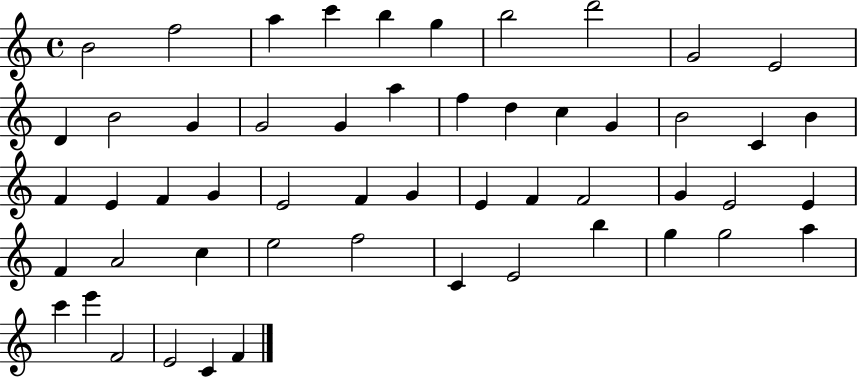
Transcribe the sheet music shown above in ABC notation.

X:1
T:
M:C
L:1/8
K:C
B4 f4 | a2 c'2 b2 g2 | b4 d'4 | G4 E4 |
D2 B4 G2 | G4 G2 a2 | f2 d2 c2 G2 | B4 C2 B2 |
F2 E2 F2 G2 | E4 F2 G2 | E2 F2 F4 | G2 E4 E2 |
F2 A4 c2 | e4 f4 | C2 E4 b2 | g2 g4 a2 |
c'2 e'2 F4 | E4 C2 F2 |]